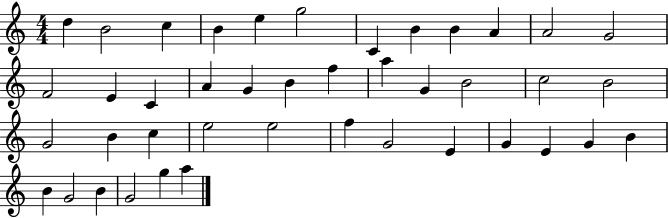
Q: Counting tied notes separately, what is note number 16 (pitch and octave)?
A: A4